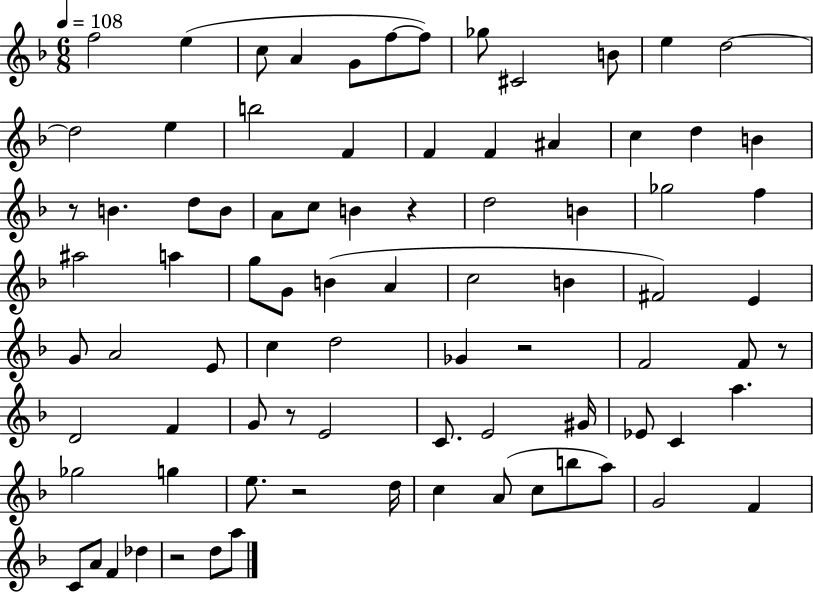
X:1
T:
M:6/8
L:1/8
Q:1/4=108
K:F
f4 (e2 | c A2 G f- f) | _g ^C4 =B | e2 d4- |
d4 e2 | =b4 F2 | F2 F2 ^A2 | c2 d2 =B2 |
z =B3 d =B | A c =B2 z2 | d4 =B2 | _g4 f2 |
^a4 =a2 | g G (=B2 A2 | c4 =B2 | ^F4) E2 |
G A4 E | c2 d4 | _G2 z4 | F4 F z |
D4 F2 | G z E4 | C3/2 E4 ^G/2 | _E C2 a3 |
_g4 =g2 | e3/2 z4 d/2 | c2 (A c =b a) | G4 F2 |
C A F2 _d2 | z4 d a |]